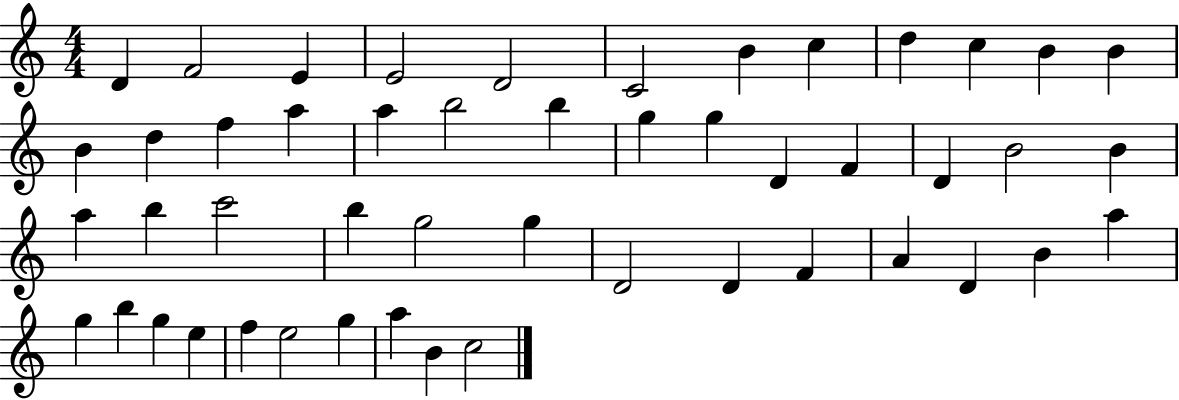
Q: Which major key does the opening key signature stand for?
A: C major